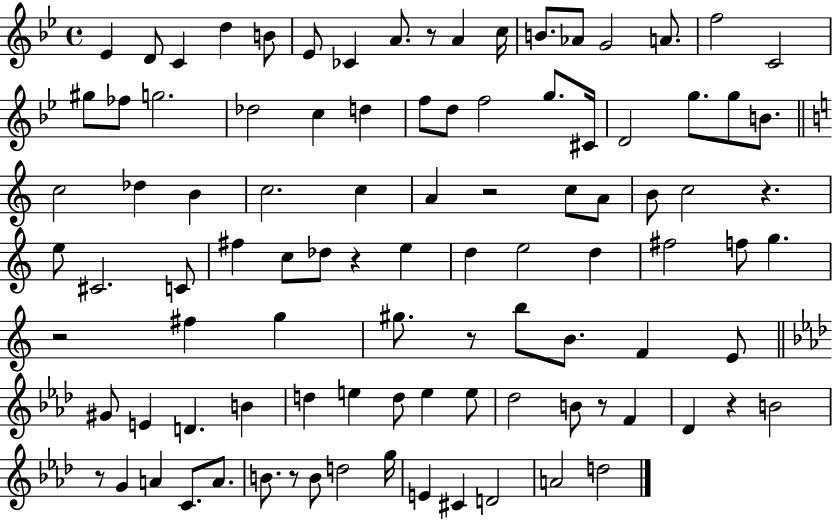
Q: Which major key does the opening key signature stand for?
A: Bb major